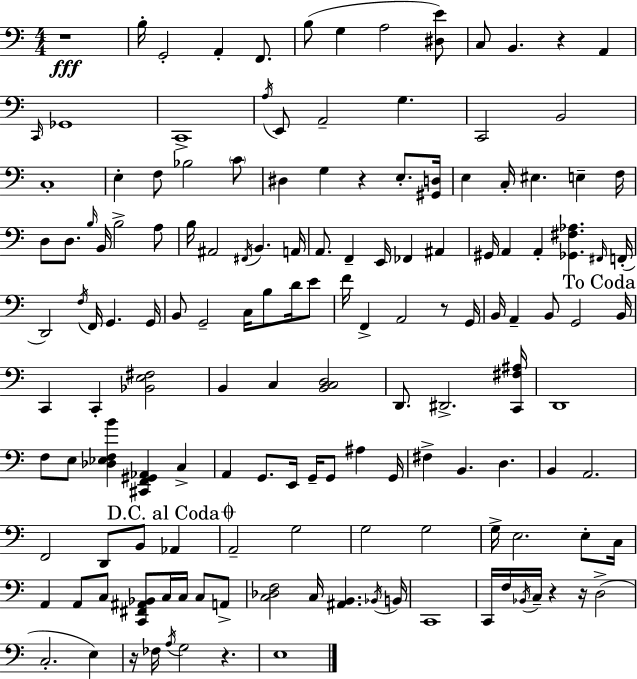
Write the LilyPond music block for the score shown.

{
  \clef bass
  \numericTimeSignature
  \time 4/4
  \key a \minor
  r1\fff | b16-. g,2-. a,4-. f,8. | b8( g4 a2 <dis e'>8) | c8 b,4. r4 a,4 | \break \grace { c,16 } ges,1 | c,1-> | \acciaccatura { a16 } e,8 a,2-- g4. | c,2 b,2 | \break c1-. | e4-. f8 bes2 \parenthesize c'8 | dis4 g4 r4 e8.-. <gis, d>16 | e4 c16-. eis4. e4-- f16 | \break d8 d8. \grace { b16 } b,16 b2-> a8 | b16 ais,2 \acciaccatura { fis,16 } b,4. a,16 | a,8. f,4-- e,16 fes,4 ais,4 | gis,16 a,4 a,4-. <ges, fis aes>4. \grace { fis,16 }( f,16-. | \break d,2) \acciaccatura { f16 } f,16 g,4. g,16 | b,8 g,2-- c16 b8 d'16 e'8 | f'16 f,4-> a,2 r8 g,16 | b,16 a,4-- b,8 g,2 b,16 | \break \once \override Score.RehearsalMark.break-visibility = #begin-of-line-invisible \once \override Score.RehearsalMark.self-alignment-X = #RIGHT \mark "To Coda" c,4 c,4-. <bes, e fis>2 | b,4 c4 <b, c d>2 | d,8. dis,2.-> <c, fis ais>16 | d,1 | \break f8 e8 <des ees f b'>4 <cis, f, gis, aes,>4 c4-> | a,4 g,8. e,16 g,16-- g,8 ais4 g,16 | fis4-> b,4. d4. | b,4 a,2. | \break f,2 d,8 b,8 aes,4 | \once \override Score.RehearsalMark.break-visibility = #begin-of-line-invisible \once \override Score.RehearsalMark.self-alignment-X = #RIGHT \mark "D.C. al Coda" <>^\markup { \musicglyph "scripts.coda" } a,2-- g2 | g2 g2 | g16-> e2. e8-. c16 | \break a,4 a,8 c8 <c, fis, ais, bes,>8 c16 c16 c8 a,8-> | <c des f>2 c16 <ais, b,>4. \acciaccatura { bes,16 } b,16 | c,1 | c,16 f16 \acciaccatura { bes,16 } c16-- r4 r16 d2->( | \break c2.-. e4) | r16 fes16 \acciaccatura { a16 } g2 r4. | e1 | \bar "|."
}